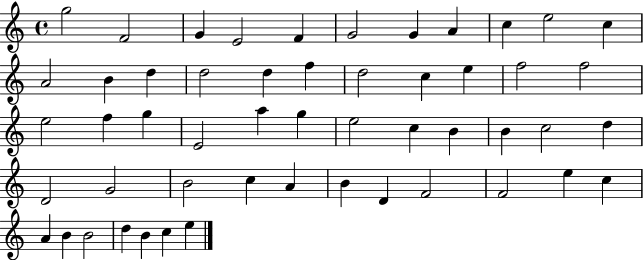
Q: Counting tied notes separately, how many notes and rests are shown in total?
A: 52